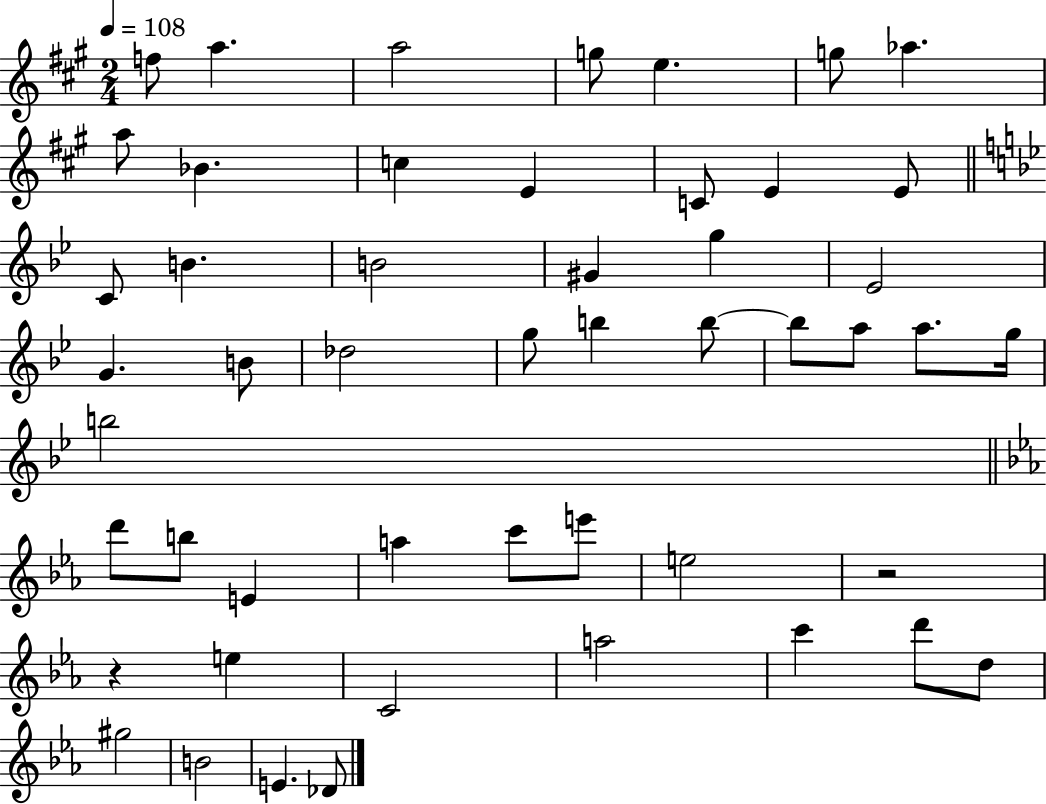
F5/e A5/q. A5/h G5/e E5/q. G5/e Ab5/q. A5/e Bb4/q. C5/q E4/q C4/e E4/q E4/e C4/e B4/q. B4/h G#4/q G5/q Eb4/h G4/q. B4/e Db5/h G5/e B5/q B5/e B5/e A5/e A5/e. G5/s B5/h D6/e B5/e E4/q A5/q C6/e E6/e E5/h R/h R/q E5/q C4/h A5/h C6/q D6/e D5/e G#5/h B4/h E4/q. Db4/e